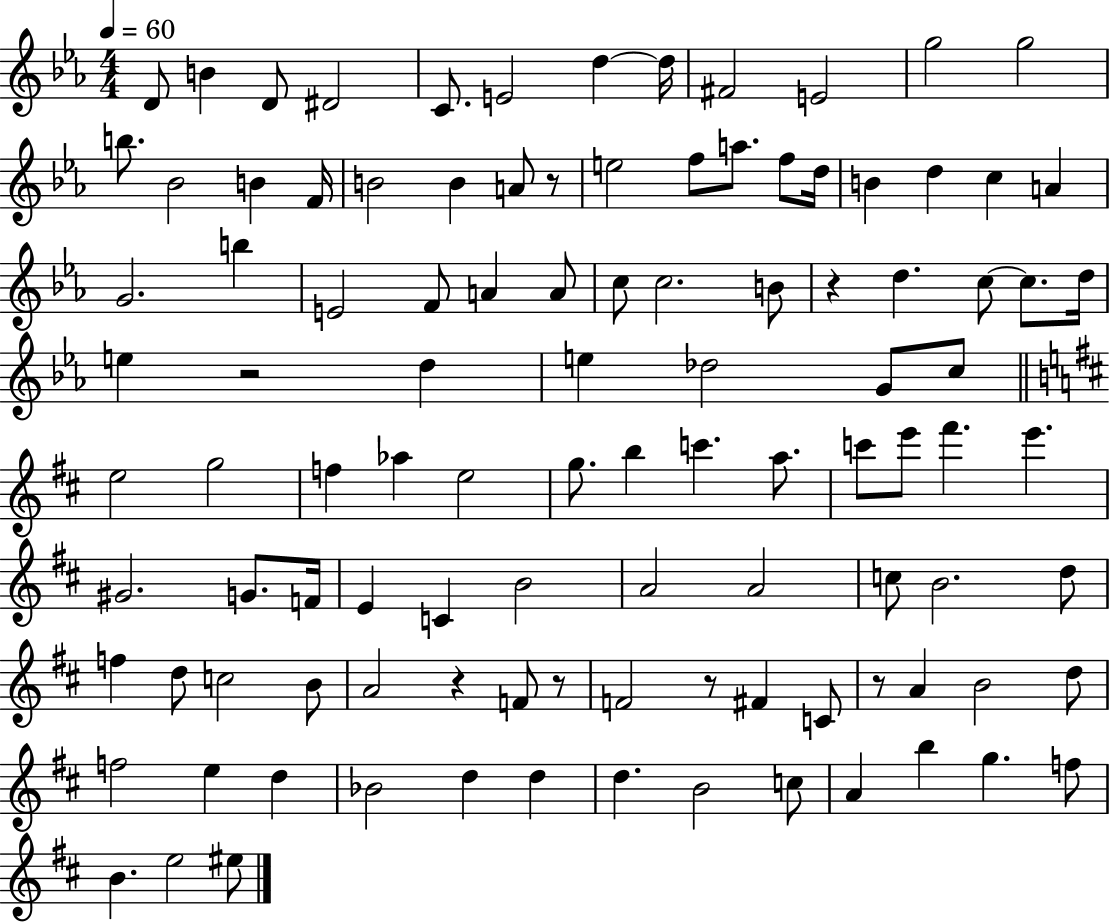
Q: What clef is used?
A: treble